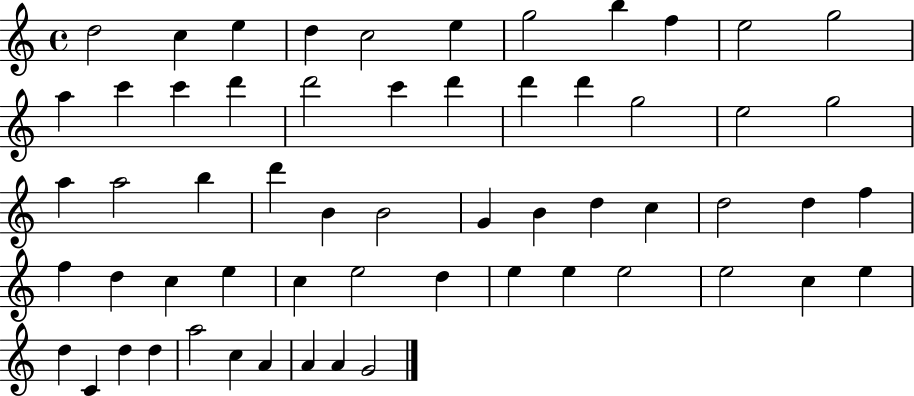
D5/h C5/q E5/q D5/q C5/h E5/q G5/h B5/q F5/q E5/h G5/h A5/q C6/q C6/q D6/q D6/h C6/q D6/q D6/q D6/q G5/h E5/h G5/h A5/q A5/h B5/q D6/q B4/q B4/h G4/q B4/q D5/q C5/q D5/h D5/q F5/q F5/q D5/q C5/q E5/q C5/q E5/h D5/q E5/q E5/q E5/h E5/h C5/q E5/q D5/q C4/q D5/q D5/q A5/h C5/q A4/q A4/q A4/q G4/h